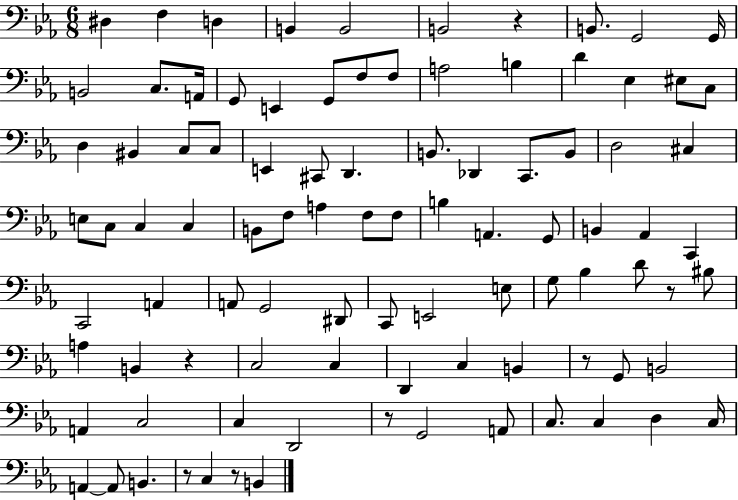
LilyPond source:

{
  \clef bass
  \numericTimeSignature
  \time 6/8
  \key ees \major
  dis4 f4 d4 | b,4 b,2 | b,2 r4 | b,8. g,2 g,16 | \break b,2 c8. a,16 | g,8 e,4 g,8 f8 f8 | a2 b4 | d'4 ees4 eis8 c8 | \break d4 bis,4 c8 c8 | e,4 cis,8 d,4. | b,8. des,4 c,8. b,8 | d2 cis4 | \break e8 c8 c4 c4 | b,8 f8 a4 f8 f8 | b4 a,4. g,8 | b,4 aes,4 c,4 | \break c,2 a,4 | a,8 g,2 dis,8 | c,8 e,2 e8 | g8 bes4 d'8 r8 bis8 | \break a4 b,4 r4 | c2 c4 | d,4 c4 b,4 | r8 g,8 b,2 | \break a,4 c2 | c4 d,2 | r8 g,2 a,8 | c8. c4 d4 c16 | \break a,4~ a,8 b,4. | r8 c4 r8 b,4 | \bar "|."
}